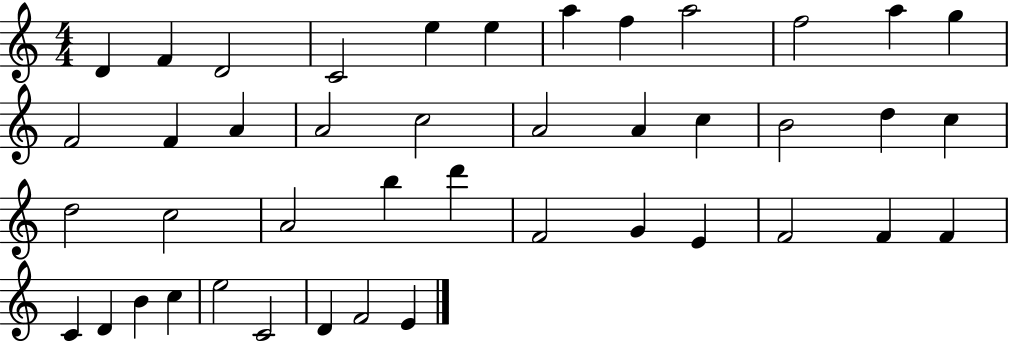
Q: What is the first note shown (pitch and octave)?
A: D4